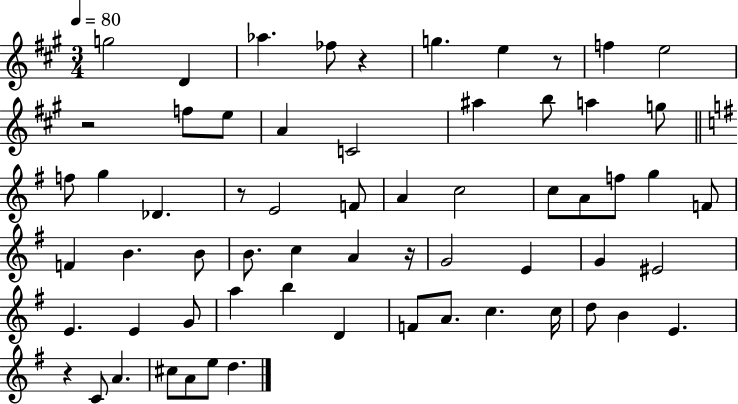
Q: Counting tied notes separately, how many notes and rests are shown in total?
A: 63